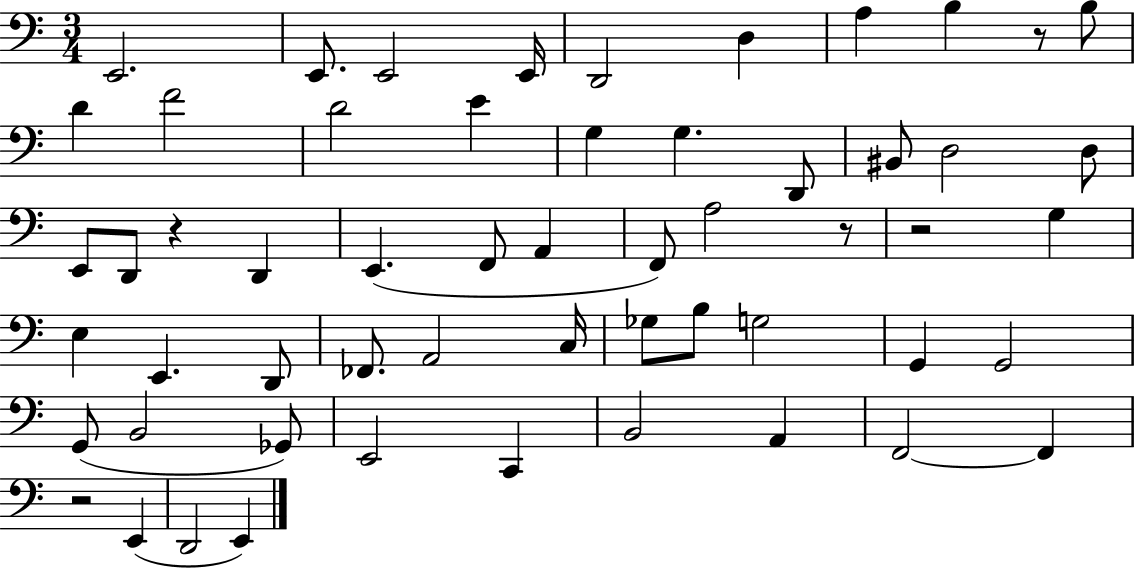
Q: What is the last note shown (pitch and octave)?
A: E2